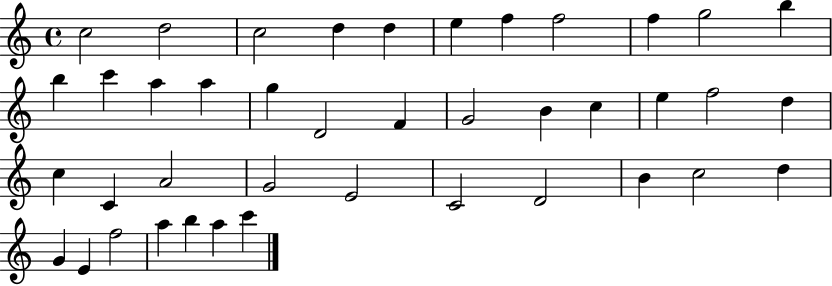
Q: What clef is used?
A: treble